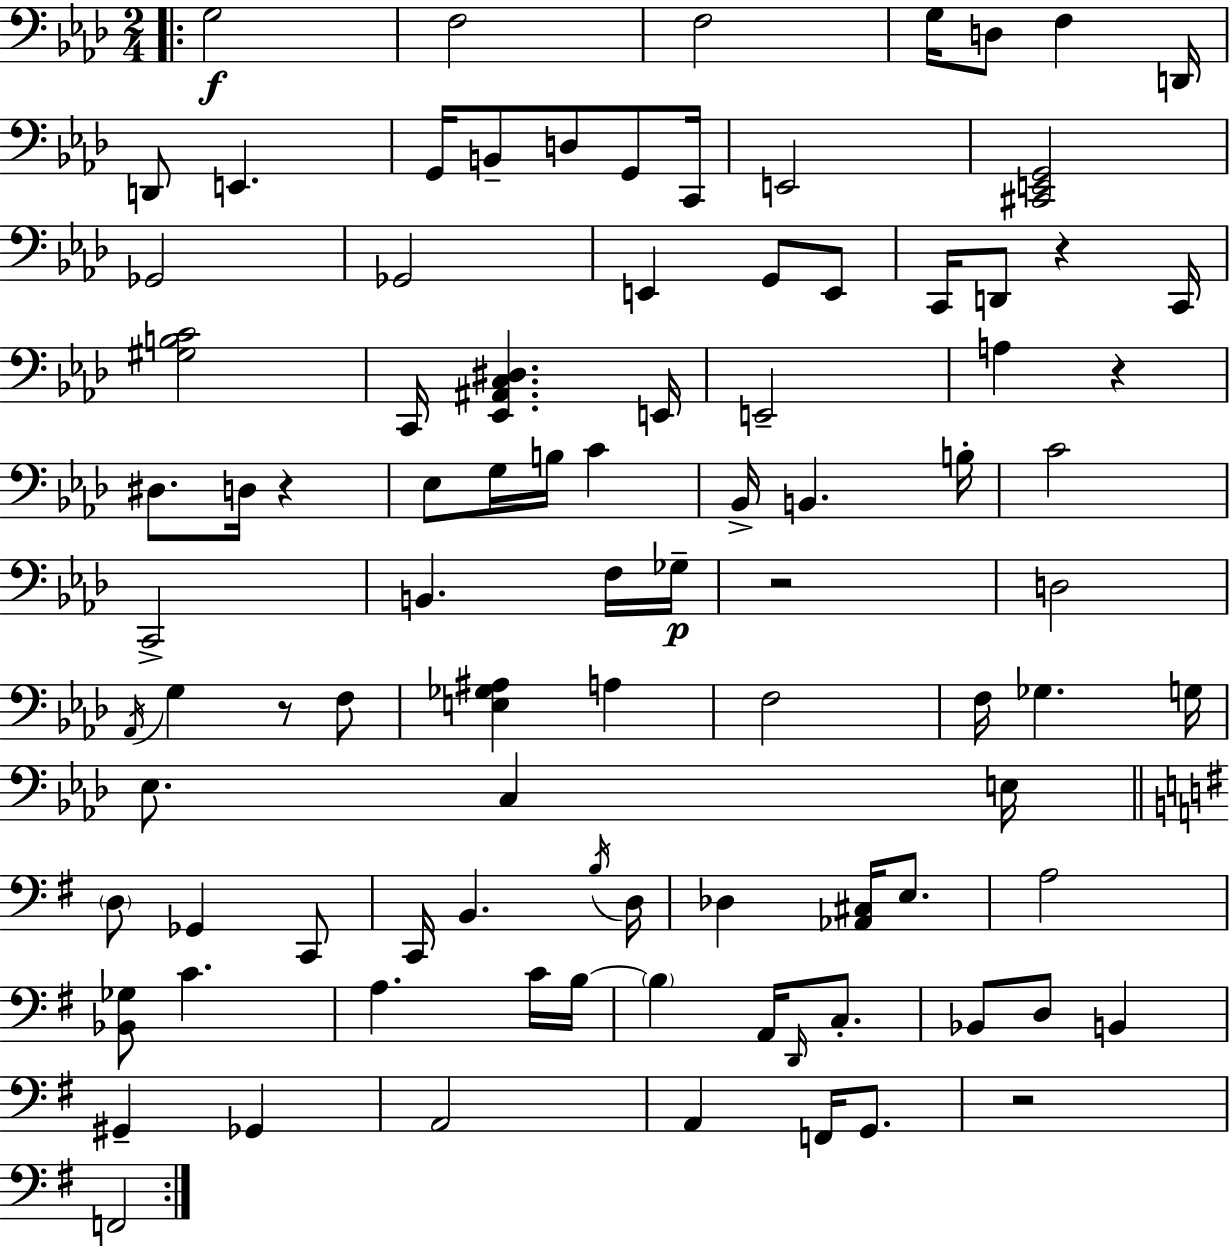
X:1
T:
M:2/4
L:1/8
K:Fm clef=bass
|: !f!G,4 | F,4 | F,4 | G,/2 =D, F,2 =D,,/2 |
=D,, =E,,3 | G,,/2 !tenuto!=B,, =D, G,, C,,/2 | =E,,4 | [^C,,=E,,G,,]4 |
_G,,4 | _G,,4 | =E,,2 G,, =E,, | C,,/2 =D,, z2 C,,/2 |
[^G,=B,C]4 | C,,/2 [E,,^A,,C,^D,]3 =E,,/2 | !tenuto!=E,,4 | =A,2 z2 |
^D,3/2 =D,/2 z2 | E, G,/2 =B,/2 C2 | !accent!B,,/2 =B,,3 .=B,/2 | C4 |
!accent!C,,4 | =B,,3 F,/2 !p!!tenuto!_G,/2 | z4 | =D,4 |
{/A,,/2} G,2 z F, | [=E,_G,^A,]2 =A,2 | F,4 | F,/2 _G,3 =G,/2 |
E,3/2 C,2 =E,/2 ||
K:G clef=bass
D, _G,,2 C,, | C,,/2 B,,3 {/B,/2} D,/2 | _D,2 [_A,,^C,]/2 E,3/2 | A,4 |
[_B,,_G,] C3 | A,3 C/2 B,/2- | B,2 A,,/2 {D,,/2} .C,3/2 | _B,, D, =B,,2 |
!tenuto!^G,,2 _G,,2 | A,,4 | A,,2 =F,,/2 G,,3/2 | z4 |
=F,,4 :|